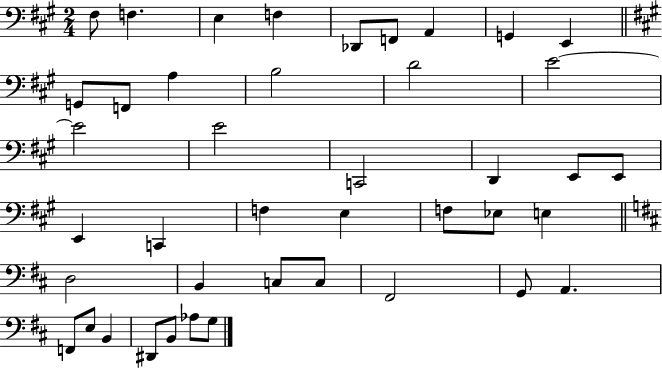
{
  \clef bass
  \numericTimeSignature
  \time 2/4
  \key a \major
  fis8 f4. | e4 f4 | des,8 f,8 a,4 | g,4 e,4 | \break \bar "||" \break \key a \major g,8 f,8 a4 | b2 | d'2 | e'2~ | \break e'2 | e'2 | c,2 | d,4 e,8 e,8 | \break e,4 c,4 | f4 e4 | f8 ees8 e4 | \bar "||" \break \key d \major d2 | b,4 c8 c8 | fis,2 | g,8 a,4. | \break f,8 e8 b,4 | dis,8 b,8 aes8 g8 | \bar "|."
}